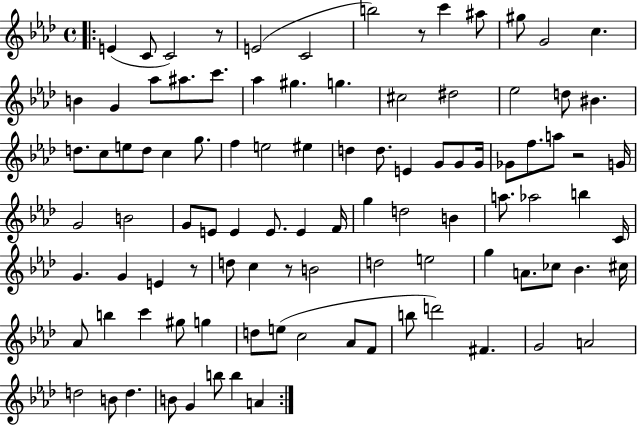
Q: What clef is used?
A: treble